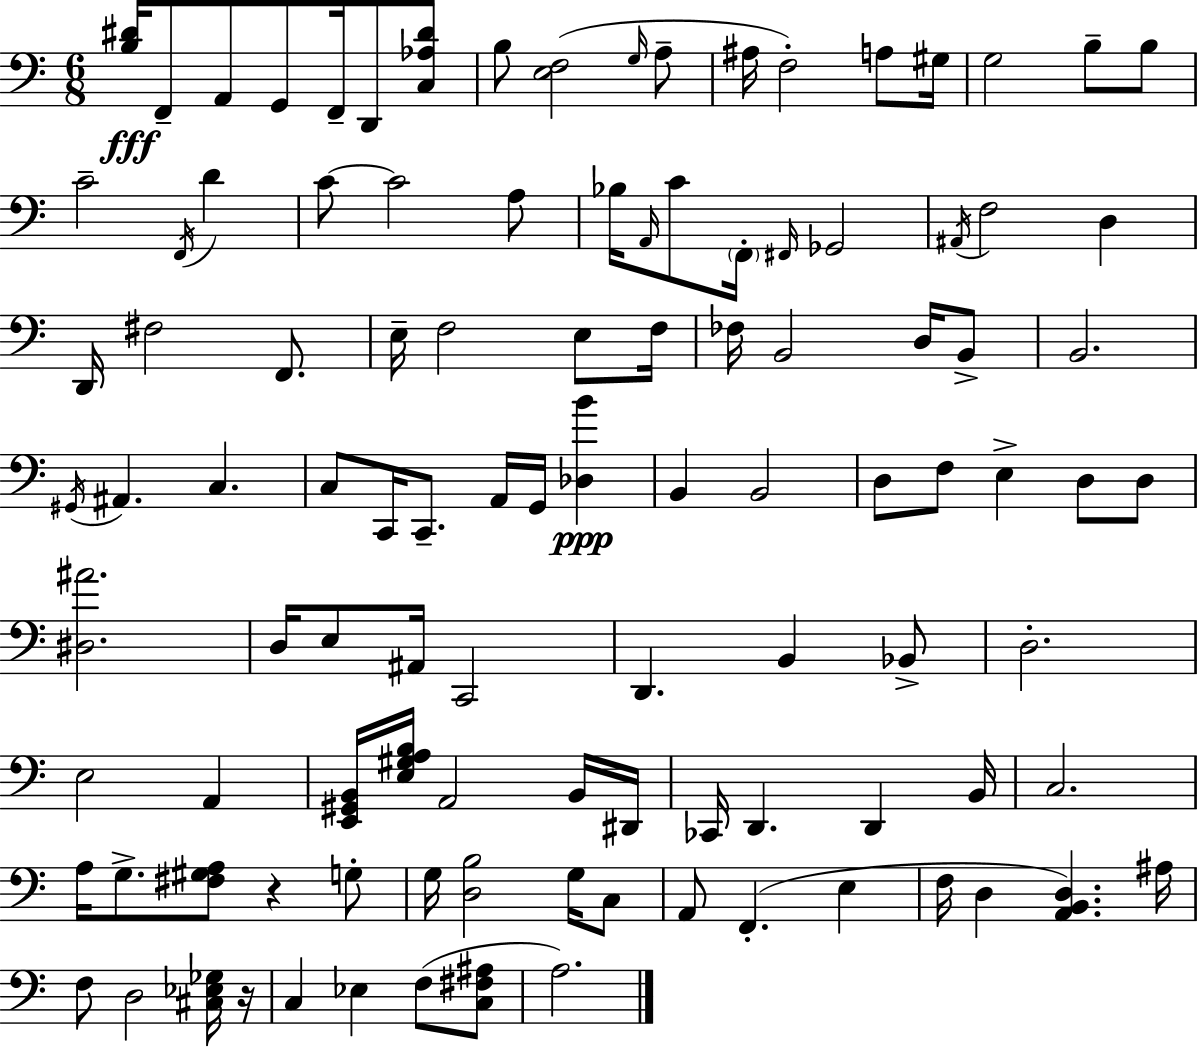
[B3,D#4]/s F2/e A2/e G2/e F2/s D2/e [C3,Ab3,D#4]/e B3/e [E3,F3]/h {G3/s} A3/e A#3/s F3/h A3/e G#3/s G3/h B3/e B3/e C4/h {F2/s} D4/q C4/e C4/h A3/e Bb3/s {A2/s} C4/e F2/s {F#2/s} Gb2/h {A#2/s} F3/h D3/q D2/s F#3/h F2/e. E3/s F3/h E3/e F3/s Fb3/s B2/h D3/s B2/e B2/h. {G#2/s} A#2/q. C3/q. C3/e C2/s C2/e. A2/s G2/s [Db3,B4]/q B2/q B2/h D3/e F3/e E3/q D3/e D3/e [D#3,A#4]/h. D3/s E3/e A#2/s C2/h D2/q. B2/q Bb2/e D3/h. E3/h A2/q [E2,G#2,B2]/s [E3,G#3,A3,B3]/s A2/h B2/s D#2/s Cb2/s D2/q. D2/q B2/s C3/h. A3/s G3/e. [F#3,G#3,A3]/e R/q G3/e G3/s [D3,B3]/h G3/s C3/e A2/e F2/q. E3/q F3/s D3/q [A2,B2,D3]/q. A#3/s F3/e D3/h [C#3,Eb3,Gb3]/s R/s C3/q Eb3/q F3/e [C3,F#3,A#3]/e A3/h.